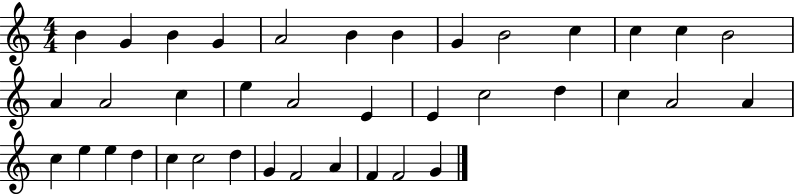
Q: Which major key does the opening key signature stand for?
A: C major